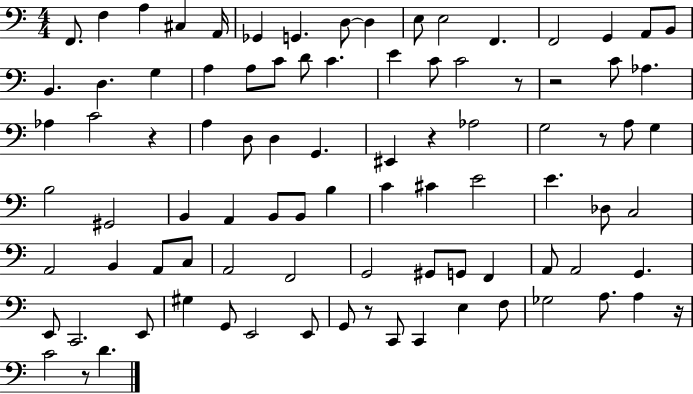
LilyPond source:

{
  \clef bass
  \numericTimeSignature
  \time 4/4
  \key c \major
  f,8. f4 a4 cis4 a,16 | ges,4 g,4. d8~ d4 | e8 e2 f,4. | f,2 g,4 a,8 b,8 | \break b,4. d4. g4 | a4 a8 c'8 d'8 c'4. | e'4 c'8 c'2 r8 | r2 c'8 aes4. | \break aes4 c'2 r4 | a4 d8 d4 g,4. | eis,4 r4 aes2 | g2 r8 a8 g4 | \break b2 gis,2 | b,4 a,4 b,8 b,8 b4 | c'4 cis'4 e'2 | e'4. des8 c2 | \break a,2 b,4 a,8 c8 | a,2 f,2 | g,2 gis,8 g,8 f,4 | a,8 a,2 g,4. | \break e,8 c,2. e,8 | gis4 g,8 e,2 e,8 | g,8 r8 c,8 c,4 e4 f8 | ges2 a8. a4 r16 | \break c'2 r8 d'4. | \bar "|."
}